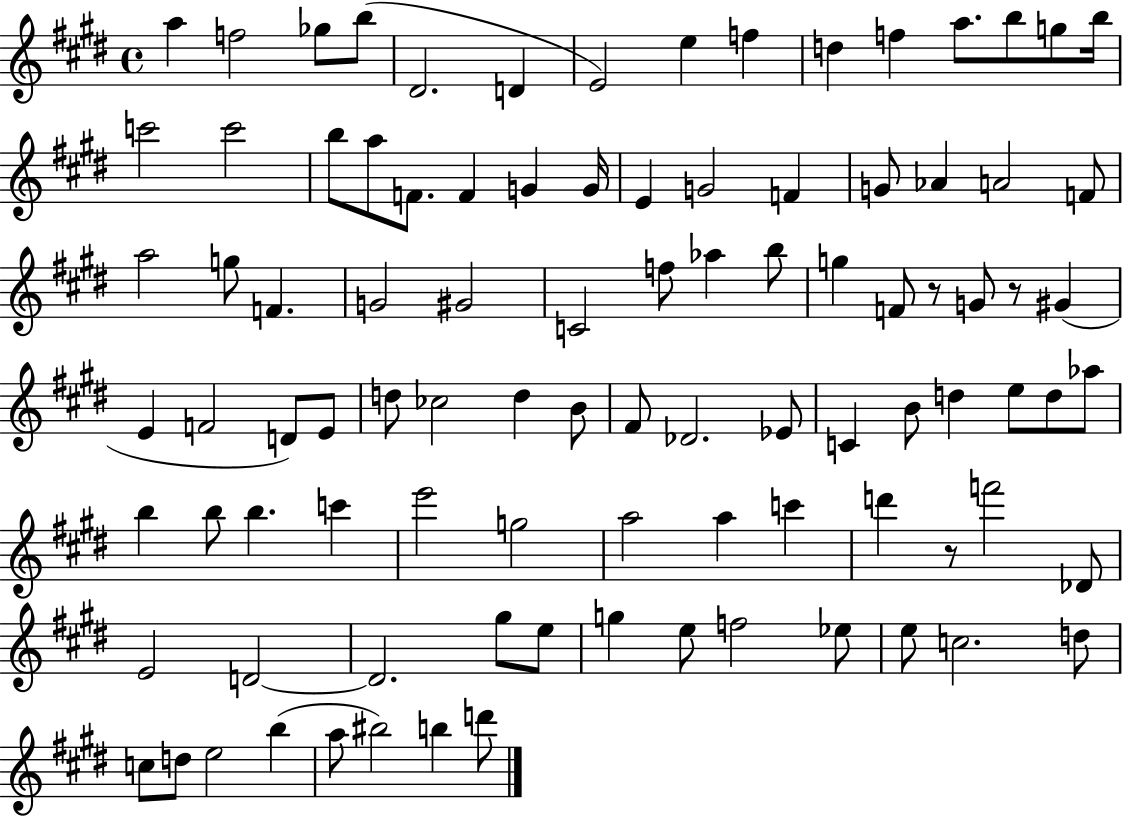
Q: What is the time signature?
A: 4/4